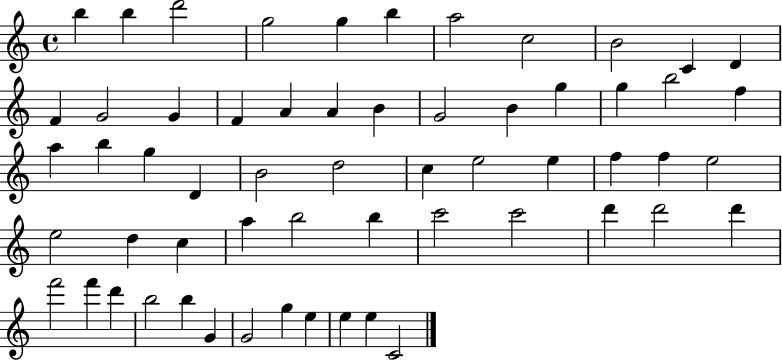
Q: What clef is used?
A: treble